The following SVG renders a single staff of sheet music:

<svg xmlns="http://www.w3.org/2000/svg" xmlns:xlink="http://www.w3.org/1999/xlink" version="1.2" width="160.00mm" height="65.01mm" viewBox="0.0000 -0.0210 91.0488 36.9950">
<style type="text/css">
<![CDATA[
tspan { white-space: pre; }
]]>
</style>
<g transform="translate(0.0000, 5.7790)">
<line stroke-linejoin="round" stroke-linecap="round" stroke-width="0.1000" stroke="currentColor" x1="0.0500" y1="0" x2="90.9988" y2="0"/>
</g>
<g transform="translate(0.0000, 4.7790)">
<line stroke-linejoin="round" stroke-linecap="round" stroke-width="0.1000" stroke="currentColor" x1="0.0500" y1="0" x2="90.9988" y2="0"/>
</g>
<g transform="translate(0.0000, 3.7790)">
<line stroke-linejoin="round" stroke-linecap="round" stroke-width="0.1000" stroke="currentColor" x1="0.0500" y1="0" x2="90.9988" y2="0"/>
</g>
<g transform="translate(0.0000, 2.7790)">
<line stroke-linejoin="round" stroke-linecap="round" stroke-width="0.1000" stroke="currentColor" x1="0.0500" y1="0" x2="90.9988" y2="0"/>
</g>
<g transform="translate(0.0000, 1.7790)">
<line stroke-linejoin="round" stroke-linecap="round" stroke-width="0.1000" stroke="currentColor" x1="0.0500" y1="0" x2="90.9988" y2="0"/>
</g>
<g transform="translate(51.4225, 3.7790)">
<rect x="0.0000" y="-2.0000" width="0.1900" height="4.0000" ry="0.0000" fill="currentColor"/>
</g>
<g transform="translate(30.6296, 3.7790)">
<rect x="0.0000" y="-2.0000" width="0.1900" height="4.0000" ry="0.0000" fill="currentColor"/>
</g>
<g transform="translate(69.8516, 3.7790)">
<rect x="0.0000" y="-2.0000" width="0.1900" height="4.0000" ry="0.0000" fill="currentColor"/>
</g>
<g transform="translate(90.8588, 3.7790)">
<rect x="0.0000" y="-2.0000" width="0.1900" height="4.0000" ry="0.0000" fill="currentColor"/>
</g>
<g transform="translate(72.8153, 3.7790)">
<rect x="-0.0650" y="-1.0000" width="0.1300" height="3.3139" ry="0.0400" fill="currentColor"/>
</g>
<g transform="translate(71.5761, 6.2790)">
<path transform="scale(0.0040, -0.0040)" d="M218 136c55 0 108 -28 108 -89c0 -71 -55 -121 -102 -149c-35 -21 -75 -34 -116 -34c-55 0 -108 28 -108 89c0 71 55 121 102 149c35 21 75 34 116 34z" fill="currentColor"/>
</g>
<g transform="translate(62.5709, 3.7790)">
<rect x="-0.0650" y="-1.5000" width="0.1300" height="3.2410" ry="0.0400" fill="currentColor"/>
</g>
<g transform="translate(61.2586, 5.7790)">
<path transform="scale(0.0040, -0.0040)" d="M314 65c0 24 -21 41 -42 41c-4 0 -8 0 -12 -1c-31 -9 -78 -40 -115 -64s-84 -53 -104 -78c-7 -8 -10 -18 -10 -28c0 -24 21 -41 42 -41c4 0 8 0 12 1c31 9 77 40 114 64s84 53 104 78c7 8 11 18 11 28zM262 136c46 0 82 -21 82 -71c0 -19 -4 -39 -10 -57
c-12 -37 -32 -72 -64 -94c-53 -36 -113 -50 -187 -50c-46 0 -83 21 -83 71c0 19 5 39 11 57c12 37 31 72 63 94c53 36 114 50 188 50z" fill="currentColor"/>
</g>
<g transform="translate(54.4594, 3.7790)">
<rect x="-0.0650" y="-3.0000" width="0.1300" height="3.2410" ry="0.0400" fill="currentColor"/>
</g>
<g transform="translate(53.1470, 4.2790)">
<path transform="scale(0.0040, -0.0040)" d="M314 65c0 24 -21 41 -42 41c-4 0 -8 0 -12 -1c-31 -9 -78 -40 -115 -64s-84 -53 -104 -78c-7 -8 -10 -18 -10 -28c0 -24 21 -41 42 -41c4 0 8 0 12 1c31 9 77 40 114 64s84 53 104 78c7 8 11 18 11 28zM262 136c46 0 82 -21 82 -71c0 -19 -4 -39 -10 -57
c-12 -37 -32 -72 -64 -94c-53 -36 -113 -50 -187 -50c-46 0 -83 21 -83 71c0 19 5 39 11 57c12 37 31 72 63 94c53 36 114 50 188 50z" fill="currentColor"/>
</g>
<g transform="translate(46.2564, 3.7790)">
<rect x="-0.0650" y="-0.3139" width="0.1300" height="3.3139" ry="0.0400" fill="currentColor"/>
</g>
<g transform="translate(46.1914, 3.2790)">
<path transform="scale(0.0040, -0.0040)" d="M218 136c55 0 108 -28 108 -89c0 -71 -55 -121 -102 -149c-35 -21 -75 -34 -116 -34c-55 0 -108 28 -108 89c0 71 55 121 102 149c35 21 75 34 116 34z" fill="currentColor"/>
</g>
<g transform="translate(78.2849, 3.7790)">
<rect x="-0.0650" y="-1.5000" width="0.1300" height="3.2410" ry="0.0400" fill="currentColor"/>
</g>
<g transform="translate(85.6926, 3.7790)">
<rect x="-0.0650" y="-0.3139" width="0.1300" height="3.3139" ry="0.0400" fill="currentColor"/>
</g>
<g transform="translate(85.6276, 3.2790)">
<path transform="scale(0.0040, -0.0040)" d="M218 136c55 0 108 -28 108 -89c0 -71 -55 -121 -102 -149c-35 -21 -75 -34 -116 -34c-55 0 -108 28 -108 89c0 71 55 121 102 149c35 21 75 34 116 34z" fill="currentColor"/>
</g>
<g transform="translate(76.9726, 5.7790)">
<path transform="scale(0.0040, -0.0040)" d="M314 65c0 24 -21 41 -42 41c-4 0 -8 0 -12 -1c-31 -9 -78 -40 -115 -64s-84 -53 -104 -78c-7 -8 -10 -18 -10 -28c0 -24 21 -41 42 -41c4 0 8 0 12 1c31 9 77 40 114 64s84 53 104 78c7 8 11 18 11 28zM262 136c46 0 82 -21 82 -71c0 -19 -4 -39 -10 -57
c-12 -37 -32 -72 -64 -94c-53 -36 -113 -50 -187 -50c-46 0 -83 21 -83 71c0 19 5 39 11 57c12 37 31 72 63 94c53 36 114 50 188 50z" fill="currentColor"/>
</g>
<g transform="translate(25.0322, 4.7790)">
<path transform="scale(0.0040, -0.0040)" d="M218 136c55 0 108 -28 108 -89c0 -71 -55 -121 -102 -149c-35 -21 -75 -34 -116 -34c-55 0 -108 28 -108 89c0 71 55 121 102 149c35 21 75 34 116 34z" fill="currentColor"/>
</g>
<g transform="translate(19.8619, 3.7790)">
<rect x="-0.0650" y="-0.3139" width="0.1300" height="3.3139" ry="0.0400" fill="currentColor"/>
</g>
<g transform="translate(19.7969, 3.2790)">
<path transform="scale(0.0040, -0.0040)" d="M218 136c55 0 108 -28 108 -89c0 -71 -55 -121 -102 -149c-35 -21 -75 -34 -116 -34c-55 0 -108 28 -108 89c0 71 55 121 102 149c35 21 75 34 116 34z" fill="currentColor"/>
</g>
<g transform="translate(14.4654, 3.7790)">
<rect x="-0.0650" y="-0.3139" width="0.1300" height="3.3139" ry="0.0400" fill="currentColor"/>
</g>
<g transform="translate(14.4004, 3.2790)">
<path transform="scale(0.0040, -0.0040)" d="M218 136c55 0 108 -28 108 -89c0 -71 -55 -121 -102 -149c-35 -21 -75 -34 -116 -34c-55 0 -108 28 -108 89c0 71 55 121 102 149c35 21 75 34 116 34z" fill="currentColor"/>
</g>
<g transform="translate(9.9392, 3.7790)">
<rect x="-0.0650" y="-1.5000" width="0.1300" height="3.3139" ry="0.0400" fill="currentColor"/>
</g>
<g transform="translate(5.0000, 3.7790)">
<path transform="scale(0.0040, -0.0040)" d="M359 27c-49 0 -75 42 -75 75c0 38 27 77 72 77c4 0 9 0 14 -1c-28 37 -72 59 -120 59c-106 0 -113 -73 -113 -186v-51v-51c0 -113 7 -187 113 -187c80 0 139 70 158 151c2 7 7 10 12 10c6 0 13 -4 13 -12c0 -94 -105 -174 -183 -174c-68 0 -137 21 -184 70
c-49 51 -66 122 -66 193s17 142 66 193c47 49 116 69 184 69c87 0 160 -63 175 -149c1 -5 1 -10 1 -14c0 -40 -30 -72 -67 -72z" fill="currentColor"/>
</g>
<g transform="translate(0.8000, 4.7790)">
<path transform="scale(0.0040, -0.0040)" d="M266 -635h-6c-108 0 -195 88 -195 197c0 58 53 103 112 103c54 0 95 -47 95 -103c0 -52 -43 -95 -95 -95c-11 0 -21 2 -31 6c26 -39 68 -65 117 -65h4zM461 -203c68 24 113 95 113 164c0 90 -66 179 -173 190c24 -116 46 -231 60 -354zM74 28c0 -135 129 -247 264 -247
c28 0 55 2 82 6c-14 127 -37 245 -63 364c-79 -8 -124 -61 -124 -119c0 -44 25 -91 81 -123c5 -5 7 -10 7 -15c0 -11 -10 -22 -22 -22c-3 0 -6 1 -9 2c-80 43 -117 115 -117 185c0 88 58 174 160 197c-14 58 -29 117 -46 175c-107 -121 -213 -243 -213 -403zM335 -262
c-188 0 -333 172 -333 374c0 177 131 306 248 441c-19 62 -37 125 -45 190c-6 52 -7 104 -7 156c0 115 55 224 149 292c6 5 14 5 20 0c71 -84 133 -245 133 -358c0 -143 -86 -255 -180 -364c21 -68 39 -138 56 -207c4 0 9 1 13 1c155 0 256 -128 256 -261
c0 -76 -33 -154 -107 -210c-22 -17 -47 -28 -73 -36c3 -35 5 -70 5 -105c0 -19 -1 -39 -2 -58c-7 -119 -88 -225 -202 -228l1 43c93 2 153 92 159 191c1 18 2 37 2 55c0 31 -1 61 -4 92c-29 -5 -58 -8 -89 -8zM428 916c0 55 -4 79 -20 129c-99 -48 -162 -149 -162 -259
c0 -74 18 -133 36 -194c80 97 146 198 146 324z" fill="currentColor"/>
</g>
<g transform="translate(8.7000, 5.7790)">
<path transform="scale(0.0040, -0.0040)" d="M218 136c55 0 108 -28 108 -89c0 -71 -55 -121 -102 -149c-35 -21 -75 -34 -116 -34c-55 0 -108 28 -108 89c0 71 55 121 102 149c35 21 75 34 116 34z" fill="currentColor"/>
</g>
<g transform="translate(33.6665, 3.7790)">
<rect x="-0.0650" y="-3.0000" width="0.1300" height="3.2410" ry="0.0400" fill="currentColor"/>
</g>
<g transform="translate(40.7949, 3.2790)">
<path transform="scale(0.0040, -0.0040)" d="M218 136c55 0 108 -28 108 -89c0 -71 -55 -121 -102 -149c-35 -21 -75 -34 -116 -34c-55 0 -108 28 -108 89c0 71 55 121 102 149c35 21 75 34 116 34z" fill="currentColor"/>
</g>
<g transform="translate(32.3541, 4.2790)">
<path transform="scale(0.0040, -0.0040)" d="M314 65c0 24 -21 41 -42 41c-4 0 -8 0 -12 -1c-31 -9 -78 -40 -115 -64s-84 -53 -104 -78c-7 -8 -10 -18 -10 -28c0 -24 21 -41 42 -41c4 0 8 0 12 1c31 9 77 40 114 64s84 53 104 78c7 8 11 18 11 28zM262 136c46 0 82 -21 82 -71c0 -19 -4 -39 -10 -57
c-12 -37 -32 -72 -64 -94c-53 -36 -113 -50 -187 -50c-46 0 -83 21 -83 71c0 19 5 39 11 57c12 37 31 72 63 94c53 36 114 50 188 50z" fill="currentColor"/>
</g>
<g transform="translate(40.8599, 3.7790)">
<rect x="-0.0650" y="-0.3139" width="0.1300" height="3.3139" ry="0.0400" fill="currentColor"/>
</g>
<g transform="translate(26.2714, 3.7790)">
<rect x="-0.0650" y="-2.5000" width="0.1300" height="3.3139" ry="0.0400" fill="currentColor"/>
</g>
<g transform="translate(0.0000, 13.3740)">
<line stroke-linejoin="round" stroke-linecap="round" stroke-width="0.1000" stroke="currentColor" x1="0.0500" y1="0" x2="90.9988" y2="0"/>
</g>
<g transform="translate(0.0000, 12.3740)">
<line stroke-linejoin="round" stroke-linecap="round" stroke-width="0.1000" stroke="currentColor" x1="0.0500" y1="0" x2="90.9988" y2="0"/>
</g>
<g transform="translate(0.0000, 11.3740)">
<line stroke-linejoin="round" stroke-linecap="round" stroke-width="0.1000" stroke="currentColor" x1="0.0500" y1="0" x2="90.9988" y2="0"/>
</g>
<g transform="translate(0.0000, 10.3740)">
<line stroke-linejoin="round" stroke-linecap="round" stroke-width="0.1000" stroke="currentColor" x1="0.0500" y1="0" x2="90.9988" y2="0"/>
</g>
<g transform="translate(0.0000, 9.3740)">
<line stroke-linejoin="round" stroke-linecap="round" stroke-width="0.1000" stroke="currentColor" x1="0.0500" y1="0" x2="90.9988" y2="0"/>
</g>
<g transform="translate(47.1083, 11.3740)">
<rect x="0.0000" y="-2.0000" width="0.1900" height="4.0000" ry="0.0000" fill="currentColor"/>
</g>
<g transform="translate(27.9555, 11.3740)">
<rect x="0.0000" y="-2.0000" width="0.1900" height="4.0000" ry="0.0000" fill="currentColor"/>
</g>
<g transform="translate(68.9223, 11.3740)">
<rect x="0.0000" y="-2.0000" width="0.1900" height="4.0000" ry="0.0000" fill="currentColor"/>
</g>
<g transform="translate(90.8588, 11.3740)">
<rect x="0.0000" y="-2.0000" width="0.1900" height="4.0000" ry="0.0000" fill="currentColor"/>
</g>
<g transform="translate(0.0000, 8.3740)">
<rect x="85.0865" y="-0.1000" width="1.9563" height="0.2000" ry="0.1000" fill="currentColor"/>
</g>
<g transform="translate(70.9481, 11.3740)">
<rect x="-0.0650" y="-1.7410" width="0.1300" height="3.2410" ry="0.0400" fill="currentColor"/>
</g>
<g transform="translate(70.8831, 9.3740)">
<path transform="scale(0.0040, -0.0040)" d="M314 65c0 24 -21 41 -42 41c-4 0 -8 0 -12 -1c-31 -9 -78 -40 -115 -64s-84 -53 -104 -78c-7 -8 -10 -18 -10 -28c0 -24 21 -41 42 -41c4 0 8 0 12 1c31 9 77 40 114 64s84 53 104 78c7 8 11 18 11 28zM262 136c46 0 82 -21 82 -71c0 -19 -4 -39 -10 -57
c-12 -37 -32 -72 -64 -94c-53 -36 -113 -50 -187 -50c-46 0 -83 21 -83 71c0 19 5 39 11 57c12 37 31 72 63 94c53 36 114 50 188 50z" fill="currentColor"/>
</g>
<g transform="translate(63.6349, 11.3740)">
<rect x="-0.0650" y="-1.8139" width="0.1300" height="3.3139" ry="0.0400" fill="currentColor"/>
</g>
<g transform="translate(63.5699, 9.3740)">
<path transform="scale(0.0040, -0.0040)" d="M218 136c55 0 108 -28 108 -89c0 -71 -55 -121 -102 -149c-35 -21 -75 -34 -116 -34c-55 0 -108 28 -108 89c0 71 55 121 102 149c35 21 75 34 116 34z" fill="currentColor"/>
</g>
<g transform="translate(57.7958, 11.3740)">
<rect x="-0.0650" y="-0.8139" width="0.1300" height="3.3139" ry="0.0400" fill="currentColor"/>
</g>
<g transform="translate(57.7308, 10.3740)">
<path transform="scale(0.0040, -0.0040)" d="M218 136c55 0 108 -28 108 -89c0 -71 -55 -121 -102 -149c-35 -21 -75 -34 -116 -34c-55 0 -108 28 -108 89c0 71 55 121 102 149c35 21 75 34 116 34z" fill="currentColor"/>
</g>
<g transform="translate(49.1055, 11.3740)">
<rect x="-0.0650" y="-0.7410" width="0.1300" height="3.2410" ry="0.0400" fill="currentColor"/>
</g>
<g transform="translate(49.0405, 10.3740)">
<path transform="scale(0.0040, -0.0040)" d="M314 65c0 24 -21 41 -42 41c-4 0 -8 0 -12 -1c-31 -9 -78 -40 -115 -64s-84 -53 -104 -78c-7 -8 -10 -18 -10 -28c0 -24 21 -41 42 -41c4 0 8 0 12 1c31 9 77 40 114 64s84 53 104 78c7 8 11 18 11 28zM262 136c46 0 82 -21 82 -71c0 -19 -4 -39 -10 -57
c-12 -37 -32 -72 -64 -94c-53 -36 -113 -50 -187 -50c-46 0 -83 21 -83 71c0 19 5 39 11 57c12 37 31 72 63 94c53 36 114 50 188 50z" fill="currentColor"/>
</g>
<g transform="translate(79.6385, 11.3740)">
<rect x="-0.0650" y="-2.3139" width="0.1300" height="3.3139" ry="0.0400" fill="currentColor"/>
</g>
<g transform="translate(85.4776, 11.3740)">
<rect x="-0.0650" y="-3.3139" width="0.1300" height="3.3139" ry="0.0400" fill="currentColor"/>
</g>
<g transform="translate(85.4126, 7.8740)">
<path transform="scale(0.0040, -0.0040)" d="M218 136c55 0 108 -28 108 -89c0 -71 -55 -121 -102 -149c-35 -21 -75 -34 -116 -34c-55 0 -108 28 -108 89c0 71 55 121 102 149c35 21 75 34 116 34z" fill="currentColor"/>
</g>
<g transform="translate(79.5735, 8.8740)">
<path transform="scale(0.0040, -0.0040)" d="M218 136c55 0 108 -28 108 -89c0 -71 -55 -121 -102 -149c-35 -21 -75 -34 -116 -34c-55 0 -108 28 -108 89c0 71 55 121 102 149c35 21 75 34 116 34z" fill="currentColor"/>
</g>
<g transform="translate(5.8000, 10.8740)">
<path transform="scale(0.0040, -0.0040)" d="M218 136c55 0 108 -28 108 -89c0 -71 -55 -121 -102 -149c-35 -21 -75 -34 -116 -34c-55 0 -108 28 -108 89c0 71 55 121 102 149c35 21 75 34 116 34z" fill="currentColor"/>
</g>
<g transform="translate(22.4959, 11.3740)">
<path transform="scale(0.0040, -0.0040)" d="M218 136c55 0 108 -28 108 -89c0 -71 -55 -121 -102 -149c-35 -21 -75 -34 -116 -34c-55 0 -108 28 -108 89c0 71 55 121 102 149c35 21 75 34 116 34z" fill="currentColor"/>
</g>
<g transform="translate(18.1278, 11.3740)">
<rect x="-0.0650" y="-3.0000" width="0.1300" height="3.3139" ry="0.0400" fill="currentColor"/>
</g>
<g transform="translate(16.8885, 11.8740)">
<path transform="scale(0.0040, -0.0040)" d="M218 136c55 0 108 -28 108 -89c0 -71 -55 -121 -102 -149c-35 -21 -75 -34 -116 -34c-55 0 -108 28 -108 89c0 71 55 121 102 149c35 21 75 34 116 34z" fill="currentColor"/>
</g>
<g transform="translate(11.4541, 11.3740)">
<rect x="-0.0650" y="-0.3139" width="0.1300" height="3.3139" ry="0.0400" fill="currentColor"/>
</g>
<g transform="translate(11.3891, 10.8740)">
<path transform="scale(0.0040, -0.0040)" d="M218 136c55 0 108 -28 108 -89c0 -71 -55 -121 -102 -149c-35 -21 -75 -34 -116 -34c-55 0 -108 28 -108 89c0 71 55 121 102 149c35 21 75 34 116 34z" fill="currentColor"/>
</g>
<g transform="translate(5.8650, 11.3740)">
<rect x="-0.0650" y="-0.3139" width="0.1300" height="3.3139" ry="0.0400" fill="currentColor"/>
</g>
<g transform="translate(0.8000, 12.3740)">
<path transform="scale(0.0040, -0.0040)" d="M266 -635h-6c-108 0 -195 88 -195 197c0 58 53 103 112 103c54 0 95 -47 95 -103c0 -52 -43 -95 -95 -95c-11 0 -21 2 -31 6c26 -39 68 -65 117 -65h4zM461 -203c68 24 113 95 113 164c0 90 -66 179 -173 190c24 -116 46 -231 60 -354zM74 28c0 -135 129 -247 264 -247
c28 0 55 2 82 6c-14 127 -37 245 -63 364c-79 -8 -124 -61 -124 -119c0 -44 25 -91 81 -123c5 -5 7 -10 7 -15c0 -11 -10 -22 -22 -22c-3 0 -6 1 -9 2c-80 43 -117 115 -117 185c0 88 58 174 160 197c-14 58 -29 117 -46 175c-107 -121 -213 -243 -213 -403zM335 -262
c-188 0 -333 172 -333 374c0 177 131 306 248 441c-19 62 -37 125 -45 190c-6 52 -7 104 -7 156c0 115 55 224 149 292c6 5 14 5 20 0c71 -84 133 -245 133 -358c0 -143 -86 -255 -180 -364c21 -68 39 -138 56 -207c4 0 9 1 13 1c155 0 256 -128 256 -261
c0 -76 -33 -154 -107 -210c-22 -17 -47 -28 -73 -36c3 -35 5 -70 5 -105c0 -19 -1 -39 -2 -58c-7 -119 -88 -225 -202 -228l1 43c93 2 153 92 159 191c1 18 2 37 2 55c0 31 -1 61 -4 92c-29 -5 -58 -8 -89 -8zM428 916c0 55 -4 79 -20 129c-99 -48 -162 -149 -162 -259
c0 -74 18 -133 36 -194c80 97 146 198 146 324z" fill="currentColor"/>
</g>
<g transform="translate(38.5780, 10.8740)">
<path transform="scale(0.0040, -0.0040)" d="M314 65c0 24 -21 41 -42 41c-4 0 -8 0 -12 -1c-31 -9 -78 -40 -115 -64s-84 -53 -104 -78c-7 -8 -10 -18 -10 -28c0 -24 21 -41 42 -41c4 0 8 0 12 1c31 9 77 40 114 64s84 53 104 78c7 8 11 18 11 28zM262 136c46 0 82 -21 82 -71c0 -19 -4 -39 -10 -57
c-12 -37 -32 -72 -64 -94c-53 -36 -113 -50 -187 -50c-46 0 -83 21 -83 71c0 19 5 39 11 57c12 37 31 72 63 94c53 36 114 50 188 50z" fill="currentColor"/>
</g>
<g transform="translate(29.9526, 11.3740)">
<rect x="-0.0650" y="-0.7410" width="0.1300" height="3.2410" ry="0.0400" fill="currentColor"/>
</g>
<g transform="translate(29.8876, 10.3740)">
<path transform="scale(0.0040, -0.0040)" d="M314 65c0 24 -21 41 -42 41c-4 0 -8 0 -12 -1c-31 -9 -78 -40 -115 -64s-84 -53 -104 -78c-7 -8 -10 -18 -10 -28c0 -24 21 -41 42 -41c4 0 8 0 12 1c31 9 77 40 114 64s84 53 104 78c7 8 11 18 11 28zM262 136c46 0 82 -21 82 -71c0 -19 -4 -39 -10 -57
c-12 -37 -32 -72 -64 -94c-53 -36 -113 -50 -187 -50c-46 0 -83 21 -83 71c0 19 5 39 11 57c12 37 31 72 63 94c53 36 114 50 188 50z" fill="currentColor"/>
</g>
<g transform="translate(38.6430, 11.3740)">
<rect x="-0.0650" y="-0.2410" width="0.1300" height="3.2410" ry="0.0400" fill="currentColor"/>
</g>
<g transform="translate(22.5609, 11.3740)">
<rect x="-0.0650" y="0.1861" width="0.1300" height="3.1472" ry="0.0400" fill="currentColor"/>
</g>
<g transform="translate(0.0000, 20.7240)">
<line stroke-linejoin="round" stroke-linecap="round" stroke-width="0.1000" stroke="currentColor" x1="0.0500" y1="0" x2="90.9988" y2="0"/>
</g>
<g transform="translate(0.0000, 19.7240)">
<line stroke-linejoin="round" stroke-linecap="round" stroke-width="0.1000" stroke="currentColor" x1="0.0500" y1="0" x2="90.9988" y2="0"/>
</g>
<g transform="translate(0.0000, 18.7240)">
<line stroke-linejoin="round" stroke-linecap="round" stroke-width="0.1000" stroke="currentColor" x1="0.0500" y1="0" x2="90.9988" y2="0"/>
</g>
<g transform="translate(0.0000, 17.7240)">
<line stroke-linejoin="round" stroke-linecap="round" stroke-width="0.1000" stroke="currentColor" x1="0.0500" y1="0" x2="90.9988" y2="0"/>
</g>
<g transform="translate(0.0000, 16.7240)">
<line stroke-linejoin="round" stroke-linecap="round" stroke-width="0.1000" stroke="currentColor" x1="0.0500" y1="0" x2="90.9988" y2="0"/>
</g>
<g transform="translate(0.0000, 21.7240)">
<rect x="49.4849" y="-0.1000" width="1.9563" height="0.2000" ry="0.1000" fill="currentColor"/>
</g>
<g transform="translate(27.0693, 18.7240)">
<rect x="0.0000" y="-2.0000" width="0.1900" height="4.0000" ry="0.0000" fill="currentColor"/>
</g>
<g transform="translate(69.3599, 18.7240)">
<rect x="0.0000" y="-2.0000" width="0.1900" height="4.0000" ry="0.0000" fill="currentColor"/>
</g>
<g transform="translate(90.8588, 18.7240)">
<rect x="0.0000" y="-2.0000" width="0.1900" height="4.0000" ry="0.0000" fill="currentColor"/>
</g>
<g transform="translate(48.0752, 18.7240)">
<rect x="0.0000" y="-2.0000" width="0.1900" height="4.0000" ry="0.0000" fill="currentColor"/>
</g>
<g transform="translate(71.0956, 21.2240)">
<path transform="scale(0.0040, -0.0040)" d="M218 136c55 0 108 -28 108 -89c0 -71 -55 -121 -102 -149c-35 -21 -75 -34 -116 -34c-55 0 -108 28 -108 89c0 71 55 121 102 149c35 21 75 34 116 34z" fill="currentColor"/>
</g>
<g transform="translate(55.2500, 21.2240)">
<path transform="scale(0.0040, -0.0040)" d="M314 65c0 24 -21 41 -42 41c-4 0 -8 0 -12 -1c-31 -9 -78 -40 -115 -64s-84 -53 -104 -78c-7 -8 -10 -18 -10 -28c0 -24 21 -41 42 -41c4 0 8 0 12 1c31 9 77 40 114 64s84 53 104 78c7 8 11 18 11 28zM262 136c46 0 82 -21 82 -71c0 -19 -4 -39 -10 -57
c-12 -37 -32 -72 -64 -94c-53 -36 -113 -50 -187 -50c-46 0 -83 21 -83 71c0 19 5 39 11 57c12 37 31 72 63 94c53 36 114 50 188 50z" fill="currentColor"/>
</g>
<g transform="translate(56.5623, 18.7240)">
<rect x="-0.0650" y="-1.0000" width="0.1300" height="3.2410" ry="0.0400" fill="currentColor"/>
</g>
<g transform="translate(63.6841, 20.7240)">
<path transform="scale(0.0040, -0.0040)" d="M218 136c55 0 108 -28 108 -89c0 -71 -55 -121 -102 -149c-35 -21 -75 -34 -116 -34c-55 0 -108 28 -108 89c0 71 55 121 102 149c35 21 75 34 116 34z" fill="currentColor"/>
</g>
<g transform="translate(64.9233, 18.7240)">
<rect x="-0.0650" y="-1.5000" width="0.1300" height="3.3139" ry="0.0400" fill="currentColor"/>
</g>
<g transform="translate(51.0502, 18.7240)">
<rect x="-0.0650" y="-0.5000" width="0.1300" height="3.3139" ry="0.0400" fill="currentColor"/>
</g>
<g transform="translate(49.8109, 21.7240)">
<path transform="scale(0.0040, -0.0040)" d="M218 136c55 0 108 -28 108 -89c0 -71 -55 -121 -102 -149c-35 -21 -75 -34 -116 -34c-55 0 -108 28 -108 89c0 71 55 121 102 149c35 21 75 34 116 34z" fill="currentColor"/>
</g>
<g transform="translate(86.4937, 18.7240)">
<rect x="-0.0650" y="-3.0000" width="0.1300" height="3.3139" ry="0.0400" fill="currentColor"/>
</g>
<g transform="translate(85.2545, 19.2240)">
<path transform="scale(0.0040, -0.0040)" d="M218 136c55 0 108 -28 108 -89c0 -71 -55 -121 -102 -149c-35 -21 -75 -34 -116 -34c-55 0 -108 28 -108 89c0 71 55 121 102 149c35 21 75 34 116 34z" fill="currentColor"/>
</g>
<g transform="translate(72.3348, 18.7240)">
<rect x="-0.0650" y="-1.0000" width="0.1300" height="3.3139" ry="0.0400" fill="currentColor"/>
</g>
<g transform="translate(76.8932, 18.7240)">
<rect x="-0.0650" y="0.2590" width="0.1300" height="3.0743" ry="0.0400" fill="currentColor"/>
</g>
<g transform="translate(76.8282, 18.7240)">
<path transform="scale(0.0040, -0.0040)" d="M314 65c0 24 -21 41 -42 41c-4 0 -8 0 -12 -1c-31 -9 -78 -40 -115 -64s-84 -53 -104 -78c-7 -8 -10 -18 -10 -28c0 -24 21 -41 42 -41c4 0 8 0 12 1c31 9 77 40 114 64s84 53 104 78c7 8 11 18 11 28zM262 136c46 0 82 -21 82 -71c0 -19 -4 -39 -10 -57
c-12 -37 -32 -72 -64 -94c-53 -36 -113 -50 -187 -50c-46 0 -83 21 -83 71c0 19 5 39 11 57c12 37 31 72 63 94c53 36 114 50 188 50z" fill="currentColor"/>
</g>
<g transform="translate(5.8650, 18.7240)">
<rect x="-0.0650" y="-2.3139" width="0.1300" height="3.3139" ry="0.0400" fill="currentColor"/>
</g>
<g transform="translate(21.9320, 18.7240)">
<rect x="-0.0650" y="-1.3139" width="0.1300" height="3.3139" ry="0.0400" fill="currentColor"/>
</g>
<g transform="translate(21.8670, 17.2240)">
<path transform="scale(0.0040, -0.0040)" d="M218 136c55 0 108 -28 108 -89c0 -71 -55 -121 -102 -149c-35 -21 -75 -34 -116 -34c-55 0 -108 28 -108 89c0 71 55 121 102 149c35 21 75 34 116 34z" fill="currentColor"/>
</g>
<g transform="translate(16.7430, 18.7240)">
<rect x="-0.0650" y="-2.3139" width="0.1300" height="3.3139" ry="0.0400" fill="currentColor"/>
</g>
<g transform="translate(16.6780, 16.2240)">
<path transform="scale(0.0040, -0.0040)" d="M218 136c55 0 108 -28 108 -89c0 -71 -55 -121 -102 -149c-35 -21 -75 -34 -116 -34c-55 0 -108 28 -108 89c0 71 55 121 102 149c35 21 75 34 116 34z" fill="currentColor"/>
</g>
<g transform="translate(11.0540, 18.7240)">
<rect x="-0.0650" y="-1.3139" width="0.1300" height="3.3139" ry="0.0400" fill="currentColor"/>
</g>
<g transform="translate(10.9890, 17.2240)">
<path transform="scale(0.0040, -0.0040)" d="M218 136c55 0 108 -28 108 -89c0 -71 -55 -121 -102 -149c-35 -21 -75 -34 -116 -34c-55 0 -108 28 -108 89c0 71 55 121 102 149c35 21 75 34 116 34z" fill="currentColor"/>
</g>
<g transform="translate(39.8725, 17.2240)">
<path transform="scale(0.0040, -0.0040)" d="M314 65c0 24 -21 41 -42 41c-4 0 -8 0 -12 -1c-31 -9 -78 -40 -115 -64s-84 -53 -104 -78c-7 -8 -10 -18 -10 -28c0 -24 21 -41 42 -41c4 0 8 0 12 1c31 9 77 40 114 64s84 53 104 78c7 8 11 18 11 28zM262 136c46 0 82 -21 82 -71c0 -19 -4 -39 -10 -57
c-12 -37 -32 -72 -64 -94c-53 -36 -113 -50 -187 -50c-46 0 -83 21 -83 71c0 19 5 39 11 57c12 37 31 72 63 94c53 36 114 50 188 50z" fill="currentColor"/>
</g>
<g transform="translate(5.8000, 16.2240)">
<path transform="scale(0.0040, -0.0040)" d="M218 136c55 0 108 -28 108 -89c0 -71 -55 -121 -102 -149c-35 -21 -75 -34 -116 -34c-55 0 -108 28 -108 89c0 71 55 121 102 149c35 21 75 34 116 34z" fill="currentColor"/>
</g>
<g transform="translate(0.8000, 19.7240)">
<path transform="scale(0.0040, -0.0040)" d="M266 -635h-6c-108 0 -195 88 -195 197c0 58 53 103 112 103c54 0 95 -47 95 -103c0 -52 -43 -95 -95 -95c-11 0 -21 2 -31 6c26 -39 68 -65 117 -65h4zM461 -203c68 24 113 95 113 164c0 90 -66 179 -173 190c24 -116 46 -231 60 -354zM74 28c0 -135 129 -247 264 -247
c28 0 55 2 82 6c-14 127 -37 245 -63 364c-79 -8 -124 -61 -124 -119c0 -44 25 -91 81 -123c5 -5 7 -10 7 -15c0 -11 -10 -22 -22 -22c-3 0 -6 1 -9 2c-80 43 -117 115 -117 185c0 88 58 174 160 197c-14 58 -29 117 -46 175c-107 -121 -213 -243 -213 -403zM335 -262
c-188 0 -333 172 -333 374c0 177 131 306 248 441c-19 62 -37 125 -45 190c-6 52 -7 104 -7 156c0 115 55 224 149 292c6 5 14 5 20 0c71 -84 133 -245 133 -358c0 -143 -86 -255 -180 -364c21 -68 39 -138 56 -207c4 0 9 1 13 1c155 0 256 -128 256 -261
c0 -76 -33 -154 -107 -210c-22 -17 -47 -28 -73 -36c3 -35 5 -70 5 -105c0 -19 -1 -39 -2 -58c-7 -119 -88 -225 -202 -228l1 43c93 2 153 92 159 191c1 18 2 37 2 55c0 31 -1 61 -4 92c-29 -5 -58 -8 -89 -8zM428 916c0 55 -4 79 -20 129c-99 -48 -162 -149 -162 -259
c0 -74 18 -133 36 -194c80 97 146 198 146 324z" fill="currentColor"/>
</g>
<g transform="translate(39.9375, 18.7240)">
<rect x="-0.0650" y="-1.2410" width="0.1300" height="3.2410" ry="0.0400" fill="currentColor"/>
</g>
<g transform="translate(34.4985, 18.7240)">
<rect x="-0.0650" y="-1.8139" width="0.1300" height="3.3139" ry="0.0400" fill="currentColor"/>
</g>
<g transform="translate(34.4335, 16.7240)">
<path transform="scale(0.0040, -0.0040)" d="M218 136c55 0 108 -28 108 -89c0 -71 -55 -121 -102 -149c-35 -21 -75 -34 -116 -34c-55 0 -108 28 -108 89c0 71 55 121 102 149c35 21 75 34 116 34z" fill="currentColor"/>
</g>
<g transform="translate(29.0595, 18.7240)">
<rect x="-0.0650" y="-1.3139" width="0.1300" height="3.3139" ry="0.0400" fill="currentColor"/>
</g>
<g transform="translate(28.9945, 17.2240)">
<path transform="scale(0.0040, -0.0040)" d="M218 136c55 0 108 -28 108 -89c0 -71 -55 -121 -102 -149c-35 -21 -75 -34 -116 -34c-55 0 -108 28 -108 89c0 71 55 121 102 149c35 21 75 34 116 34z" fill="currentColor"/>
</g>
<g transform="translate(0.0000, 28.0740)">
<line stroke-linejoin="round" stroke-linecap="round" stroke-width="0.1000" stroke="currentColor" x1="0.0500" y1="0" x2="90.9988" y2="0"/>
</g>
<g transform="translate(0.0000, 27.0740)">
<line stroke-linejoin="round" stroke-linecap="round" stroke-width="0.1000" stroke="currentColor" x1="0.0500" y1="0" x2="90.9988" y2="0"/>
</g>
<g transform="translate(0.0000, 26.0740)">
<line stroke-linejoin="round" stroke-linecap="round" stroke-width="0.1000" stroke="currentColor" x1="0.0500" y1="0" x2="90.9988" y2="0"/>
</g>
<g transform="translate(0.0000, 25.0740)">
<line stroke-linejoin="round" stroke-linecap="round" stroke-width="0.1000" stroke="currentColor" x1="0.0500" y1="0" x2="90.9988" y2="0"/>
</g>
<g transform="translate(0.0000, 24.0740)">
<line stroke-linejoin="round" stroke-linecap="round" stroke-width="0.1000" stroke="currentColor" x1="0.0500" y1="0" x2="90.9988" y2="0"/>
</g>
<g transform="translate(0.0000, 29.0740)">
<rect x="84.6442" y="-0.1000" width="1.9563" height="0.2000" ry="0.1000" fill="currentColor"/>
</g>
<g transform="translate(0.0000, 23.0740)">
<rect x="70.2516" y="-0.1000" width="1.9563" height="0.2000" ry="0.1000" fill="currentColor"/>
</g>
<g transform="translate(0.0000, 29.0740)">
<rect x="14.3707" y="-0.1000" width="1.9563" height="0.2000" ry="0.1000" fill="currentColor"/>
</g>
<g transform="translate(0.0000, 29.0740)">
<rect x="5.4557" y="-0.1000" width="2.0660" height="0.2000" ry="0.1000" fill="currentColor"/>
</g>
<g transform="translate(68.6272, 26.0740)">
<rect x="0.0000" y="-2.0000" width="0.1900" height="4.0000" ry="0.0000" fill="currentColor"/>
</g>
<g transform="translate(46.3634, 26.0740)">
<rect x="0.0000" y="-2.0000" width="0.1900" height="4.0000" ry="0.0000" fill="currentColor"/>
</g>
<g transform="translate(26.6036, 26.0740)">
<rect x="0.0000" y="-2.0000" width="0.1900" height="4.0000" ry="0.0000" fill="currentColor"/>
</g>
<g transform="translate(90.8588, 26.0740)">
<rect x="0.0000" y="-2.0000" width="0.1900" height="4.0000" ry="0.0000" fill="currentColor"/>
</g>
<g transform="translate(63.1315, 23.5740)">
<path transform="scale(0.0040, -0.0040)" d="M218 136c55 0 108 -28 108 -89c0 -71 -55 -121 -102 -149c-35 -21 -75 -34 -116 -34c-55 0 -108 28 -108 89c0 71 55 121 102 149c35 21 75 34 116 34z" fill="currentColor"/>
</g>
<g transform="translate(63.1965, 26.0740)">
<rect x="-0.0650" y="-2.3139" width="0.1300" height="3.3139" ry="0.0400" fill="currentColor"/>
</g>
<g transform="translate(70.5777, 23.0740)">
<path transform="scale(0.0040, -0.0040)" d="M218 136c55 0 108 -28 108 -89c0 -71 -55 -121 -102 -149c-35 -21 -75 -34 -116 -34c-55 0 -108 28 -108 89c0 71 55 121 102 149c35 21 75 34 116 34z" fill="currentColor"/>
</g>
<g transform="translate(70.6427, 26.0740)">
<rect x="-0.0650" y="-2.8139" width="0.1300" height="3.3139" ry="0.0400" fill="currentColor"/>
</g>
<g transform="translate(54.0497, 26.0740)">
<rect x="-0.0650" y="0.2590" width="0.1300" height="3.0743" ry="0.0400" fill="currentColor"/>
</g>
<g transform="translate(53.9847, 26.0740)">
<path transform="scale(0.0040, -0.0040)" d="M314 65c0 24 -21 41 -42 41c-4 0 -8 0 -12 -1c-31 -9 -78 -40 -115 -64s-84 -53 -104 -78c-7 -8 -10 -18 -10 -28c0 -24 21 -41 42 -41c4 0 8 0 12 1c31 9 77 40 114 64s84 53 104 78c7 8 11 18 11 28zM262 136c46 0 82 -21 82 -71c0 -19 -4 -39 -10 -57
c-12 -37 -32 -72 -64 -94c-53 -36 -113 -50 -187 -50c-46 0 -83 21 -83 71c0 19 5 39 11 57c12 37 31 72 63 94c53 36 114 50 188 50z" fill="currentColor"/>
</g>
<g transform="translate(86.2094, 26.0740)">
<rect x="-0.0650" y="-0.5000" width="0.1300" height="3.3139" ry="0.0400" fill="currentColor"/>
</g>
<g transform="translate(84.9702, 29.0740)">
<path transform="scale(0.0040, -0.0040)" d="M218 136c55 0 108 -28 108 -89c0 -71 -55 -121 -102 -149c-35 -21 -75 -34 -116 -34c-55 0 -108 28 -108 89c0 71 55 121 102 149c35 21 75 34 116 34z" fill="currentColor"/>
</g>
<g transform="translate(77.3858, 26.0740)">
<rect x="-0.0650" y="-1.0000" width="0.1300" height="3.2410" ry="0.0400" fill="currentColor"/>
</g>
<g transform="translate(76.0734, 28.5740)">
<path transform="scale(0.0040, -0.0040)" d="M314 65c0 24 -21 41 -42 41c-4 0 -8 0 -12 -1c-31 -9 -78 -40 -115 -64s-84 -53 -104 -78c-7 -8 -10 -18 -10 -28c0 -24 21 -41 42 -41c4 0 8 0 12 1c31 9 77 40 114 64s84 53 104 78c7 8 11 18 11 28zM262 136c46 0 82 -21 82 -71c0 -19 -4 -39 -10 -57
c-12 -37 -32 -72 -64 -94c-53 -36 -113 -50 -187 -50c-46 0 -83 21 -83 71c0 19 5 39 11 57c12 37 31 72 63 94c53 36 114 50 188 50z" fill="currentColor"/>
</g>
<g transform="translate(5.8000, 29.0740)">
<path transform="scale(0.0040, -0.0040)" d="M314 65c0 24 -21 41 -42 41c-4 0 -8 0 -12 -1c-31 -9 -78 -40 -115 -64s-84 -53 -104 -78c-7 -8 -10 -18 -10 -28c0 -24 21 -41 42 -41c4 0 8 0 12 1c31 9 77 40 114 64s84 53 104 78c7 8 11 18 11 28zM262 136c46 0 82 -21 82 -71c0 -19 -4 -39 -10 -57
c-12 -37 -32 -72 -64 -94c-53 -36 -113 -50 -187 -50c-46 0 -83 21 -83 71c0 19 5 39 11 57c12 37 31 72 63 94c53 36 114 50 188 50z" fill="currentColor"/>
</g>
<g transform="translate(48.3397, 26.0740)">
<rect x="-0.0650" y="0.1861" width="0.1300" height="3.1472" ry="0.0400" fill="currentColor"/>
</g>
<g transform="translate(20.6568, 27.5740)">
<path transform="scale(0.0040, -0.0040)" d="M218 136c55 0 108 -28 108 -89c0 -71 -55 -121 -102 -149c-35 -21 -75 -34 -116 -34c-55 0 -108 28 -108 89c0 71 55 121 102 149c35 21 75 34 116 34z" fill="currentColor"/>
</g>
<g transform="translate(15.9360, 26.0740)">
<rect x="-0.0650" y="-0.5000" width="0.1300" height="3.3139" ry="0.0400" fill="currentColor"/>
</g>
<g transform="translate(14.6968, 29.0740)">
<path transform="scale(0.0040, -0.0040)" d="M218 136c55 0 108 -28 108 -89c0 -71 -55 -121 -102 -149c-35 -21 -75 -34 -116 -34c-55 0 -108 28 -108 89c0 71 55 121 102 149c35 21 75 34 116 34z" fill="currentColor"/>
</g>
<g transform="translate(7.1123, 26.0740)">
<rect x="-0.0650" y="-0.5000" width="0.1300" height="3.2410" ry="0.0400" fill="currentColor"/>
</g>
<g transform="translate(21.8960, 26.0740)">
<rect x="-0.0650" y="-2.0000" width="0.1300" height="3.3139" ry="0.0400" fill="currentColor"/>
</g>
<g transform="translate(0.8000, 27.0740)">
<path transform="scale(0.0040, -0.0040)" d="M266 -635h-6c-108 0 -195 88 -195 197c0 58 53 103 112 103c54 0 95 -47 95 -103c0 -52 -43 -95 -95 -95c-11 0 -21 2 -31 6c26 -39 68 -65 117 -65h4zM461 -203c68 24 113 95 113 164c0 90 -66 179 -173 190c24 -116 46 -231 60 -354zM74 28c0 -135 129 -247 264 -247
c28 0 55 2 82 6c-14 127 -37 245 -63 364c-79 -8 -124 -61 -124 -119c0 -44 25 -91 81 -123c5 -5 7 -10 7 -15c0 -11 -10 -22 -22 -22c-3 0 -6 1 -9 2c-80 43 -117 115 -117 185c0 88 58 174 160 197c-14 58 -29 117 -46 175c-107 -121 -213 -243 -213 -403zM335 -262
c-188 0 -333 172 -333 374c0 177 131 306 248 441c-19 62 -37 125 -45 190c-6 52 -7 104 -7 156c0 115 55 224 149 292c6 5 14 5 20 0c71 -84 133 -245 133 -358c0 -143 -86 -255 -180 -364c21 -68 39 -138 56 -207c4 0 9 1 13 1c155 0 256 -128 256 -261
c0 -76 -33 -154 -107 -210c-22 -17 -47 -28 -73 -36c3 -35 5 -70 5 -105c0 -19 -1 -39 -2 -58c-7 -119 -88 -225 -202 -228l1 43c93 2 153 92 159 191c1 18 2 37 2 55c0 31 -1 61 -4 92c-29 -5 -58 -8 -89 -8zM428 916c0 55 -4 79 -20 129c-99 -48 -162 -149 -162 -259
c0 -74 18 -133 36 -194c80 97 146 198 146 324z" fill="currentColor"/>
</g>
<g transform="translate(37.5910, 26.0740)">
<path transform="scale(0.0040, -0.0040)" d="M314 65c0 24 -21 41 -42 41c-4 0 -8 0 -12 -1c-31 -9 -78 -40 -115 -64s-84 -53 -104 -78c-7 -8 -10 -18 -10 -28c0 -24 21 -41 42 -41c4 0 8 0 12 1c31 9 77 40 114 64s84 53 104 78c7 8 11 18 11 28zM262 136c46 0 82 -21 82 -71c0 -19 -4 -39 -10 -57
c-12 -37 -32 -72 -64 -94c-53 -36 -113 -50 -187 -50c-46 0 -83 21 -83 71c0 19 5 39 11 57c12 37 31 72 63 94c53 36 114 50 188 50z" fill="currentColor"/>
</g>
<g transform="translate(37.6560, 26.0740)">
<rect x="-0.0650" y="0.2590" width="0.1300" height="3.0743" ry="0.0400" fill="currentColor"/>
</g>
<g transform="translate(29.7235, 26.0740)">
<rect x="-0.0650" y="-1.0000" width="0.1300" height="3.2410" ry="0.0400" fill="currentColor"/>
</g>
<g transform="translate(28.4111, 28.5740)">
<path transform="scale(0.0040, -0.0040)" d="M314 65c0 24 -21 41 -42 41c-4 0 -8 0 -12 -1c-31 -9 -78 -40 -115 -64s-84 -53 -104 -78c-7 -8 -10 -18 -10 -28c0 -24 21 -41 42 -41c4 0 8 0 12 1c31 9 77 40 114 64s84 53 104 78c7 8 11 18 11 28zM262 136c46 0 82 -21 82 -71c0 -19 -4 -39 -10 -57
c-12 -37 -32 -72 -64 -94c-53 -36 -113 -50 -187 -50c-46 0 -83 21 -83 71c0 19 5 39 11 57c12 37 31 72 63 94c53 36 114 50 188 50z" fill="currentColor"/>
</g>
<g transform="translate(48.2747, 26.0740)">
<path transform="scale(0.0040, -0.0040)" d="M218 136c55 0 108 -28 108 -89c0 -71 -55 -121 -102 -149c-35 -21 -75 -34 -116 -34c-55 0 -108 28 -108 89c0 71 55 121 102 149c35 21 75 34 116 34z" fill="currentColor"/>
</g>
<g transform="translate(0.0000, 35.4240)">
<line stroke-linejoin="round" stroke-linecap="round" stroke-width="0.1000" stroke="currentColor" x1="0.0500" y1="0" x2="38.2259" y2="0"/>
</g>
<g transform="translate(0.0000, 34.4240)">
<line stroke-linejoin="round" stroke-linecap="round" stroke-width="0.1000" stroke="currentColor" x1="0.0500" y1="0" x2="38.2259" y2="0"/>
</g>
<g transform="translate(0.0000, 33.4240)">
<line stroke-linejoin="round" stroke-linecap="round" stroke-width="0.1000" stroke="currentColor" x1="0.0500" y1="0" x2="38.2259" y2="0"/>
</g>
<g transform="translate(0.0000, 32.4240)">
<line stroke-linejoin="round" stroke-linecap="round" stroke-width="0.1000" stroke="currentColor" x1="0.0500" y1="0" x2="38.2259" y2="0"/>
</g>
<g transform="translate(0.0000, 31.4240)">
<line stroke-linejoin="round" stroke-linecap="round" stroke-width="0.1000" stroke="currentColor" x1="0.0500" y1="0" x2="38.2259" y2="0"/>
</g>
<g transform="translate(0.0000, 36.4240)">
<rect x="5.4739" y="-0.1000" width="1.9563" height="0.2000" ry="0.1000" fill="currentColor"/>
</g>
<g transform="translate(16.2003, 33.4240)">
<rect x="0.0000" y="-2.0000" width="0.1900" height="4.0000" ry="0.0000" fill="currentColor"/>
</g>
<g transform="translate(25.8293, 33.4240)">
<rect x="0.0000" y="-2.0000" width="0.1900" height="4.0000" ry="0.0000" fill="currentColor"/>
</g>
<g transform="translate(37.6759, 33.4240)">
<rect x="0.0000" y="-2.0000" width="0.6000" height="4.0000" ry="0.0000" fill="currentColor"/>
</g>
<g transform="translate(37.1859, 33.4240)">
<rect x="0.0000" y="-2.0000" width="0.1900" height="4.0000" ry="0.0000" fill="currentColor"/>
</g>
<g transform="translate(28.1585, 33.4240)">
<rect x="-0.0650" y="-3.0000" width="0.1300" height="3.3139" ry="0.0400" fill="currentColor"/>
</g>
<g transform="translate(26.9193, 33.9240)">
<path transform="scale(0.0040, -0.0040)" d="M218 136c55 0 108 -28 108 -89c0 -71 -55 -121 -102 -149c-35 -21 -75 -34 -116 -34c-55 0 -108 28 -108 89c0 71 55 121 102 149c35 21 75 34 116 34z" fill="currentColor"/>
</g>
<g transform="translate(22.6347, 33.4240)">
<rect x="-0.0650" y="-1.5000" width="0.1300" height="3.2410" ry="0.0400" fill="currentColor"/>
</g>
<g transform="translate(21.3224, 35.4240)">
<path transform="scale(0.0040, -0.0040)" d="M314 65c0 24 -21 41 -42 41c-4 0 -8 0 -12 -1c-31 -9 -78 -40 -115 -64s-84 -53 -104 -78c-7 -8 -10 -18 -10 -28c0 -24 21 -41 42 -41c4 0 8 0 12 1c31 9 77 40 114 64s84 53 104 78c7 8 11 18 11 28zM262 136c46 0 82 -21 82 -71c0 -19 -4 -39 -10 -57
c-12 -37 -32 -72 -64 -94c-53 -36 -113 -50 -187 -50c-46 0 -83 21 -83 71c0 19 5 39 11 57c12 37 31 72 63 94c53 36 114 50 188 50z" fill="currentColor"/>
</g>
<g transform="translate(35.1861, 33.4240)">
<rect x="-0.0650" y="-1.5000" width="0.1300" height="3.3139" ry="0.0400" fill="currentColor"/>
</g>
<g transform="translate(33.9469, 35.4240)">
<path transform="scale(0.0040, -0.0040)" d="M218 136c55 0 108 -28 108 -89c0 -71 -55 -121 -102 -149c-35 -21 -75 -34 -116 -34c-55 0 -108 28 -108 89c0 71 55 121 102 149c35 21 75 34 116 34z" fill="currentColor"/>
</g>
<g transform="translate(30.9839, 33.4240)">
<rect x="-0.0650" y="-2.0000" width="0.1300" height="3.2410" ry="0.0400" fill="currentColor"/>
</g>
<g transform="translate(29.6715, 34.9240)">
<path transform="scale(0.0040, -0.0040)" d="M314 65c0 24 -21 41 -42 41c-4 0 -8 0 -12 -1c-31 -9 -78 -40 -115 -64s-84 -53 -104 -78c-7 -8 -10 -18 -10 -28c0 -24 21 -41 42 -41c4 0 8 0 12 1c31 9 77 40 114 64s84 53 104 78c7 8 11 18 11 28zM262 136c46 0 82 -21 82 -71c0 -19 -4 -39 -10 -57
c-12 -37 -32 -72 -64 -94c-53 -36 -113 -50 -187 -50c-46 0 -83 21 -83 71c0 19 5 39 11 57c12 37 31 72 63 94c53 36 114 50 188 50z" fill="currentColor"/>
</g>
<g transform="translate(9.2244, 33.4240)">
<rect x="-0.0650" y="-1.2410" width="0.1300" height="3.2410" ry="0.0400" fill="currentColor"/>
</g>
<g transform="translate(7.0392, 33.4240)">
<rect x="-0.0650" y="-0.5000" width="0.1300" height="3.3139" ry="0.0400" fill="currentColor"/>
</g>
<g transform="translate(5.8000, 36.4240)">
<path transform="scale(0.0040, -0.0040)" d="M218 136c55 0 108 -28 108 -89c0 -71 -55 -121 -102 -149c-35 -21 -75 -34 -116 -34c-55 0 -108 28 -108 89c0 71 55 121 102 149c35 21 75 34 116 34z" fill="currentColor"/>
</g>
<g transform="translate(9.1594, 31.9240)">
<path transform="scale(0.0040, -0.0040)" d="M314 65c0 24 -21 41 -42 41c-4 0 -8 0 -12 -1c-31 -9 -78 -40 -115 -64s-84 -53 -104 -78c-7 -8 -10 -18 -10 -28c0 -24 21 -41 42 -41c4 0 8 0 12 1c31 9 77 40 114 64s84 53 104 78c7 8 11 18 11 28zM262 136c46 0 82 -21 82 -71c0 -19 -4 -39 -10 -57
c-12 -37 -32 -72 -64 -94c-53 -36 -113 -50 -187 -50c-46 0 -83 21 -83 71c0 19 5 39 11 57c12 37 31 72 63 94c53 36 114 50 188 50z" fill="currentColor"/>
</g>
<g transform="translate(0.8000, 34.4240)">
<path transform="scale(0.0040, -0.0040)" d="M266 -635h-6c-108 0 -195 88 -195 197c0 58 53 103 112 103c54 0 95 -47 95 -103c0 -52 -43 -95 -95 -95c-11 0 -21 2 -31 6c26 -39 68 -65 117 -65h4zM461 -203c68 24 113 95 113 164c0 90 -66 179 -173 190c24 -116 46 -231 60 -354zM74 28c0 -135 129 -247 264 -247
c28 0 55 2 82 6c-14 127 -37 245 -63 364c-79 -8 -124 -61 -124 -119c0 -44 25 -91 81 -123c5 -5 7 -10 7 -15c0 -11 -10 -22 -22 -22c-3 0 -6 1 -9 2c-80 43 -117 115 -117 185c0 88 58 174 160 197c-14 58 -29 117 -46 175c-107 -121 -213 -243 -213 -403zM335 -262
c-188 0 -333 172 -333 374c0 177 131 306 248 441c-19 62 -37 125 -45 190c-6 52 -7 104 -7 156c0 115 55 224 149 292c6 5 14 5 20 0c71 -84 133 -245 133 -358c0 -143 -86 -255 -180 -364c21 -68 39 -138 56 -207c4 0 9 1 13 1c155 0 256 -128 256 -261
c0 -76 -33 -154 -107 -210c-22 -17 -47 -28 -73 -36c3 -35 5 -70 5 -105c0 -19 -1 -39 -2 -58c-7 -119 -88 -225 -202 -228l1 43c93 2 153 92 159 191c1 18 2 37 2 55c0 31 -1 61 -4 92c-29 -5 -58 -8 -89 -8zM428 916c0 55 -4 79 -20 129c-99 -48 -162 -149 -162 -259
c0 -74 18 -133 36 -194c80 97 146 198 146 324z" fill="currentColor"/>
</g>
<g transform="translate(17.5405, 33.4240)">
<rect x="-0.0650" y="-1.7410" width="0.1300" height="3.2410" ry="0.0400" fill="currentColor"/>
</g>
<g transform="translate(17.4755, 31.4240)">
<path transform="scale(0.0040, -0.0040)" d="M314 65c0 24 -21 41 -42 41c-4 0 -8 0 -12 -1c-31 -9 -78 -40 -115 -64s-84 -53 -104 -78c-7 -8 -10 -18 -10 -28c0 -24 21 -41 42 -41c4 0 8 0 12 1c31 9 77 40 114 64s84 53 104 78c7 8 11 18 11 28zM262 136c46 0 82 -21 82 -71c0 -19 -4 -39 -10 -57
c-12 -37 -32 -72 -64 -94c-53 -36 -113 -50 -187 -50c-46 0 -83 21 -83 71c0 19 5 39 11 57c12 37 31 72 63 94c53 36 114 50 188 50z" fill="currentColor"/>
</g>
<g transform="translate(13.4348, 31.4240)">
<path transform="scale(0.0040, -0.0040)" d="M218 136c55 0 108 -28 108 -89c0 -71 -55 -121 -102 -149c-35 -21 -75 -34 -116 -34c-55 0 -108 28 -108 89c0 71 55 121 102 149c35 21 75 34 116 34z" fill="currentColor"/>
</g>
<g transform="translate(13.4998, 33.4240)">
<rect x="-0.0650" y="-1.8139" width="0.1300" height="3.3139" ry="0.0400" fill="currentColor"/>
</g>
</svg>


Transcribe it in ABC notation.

X:1
T:
M:C
L:1/8
K:C
E2 c2 c2 G2 | A4 c2 c2 | A4 E4 | D2 E4 c2 |
c2 c2 A2 B2 | d4 c4 | d4 d2 f2 | f4 g2 b2 |
g2 e2 g2 e2 | e2 f2 e4 | C2 D4 E2 | D2 B4 A2 |
C4 C2 F2 | D4 B4 | B2 B4 g2 | a2 D4 C2 |
C2 e4 f2 | f4 E4 | A2 F4 E2 |]